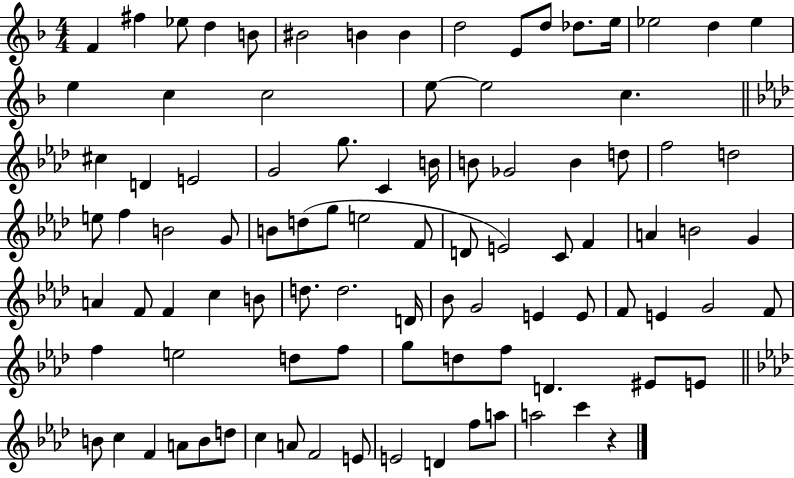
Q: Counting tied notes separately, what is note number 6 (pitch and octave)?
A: B#4